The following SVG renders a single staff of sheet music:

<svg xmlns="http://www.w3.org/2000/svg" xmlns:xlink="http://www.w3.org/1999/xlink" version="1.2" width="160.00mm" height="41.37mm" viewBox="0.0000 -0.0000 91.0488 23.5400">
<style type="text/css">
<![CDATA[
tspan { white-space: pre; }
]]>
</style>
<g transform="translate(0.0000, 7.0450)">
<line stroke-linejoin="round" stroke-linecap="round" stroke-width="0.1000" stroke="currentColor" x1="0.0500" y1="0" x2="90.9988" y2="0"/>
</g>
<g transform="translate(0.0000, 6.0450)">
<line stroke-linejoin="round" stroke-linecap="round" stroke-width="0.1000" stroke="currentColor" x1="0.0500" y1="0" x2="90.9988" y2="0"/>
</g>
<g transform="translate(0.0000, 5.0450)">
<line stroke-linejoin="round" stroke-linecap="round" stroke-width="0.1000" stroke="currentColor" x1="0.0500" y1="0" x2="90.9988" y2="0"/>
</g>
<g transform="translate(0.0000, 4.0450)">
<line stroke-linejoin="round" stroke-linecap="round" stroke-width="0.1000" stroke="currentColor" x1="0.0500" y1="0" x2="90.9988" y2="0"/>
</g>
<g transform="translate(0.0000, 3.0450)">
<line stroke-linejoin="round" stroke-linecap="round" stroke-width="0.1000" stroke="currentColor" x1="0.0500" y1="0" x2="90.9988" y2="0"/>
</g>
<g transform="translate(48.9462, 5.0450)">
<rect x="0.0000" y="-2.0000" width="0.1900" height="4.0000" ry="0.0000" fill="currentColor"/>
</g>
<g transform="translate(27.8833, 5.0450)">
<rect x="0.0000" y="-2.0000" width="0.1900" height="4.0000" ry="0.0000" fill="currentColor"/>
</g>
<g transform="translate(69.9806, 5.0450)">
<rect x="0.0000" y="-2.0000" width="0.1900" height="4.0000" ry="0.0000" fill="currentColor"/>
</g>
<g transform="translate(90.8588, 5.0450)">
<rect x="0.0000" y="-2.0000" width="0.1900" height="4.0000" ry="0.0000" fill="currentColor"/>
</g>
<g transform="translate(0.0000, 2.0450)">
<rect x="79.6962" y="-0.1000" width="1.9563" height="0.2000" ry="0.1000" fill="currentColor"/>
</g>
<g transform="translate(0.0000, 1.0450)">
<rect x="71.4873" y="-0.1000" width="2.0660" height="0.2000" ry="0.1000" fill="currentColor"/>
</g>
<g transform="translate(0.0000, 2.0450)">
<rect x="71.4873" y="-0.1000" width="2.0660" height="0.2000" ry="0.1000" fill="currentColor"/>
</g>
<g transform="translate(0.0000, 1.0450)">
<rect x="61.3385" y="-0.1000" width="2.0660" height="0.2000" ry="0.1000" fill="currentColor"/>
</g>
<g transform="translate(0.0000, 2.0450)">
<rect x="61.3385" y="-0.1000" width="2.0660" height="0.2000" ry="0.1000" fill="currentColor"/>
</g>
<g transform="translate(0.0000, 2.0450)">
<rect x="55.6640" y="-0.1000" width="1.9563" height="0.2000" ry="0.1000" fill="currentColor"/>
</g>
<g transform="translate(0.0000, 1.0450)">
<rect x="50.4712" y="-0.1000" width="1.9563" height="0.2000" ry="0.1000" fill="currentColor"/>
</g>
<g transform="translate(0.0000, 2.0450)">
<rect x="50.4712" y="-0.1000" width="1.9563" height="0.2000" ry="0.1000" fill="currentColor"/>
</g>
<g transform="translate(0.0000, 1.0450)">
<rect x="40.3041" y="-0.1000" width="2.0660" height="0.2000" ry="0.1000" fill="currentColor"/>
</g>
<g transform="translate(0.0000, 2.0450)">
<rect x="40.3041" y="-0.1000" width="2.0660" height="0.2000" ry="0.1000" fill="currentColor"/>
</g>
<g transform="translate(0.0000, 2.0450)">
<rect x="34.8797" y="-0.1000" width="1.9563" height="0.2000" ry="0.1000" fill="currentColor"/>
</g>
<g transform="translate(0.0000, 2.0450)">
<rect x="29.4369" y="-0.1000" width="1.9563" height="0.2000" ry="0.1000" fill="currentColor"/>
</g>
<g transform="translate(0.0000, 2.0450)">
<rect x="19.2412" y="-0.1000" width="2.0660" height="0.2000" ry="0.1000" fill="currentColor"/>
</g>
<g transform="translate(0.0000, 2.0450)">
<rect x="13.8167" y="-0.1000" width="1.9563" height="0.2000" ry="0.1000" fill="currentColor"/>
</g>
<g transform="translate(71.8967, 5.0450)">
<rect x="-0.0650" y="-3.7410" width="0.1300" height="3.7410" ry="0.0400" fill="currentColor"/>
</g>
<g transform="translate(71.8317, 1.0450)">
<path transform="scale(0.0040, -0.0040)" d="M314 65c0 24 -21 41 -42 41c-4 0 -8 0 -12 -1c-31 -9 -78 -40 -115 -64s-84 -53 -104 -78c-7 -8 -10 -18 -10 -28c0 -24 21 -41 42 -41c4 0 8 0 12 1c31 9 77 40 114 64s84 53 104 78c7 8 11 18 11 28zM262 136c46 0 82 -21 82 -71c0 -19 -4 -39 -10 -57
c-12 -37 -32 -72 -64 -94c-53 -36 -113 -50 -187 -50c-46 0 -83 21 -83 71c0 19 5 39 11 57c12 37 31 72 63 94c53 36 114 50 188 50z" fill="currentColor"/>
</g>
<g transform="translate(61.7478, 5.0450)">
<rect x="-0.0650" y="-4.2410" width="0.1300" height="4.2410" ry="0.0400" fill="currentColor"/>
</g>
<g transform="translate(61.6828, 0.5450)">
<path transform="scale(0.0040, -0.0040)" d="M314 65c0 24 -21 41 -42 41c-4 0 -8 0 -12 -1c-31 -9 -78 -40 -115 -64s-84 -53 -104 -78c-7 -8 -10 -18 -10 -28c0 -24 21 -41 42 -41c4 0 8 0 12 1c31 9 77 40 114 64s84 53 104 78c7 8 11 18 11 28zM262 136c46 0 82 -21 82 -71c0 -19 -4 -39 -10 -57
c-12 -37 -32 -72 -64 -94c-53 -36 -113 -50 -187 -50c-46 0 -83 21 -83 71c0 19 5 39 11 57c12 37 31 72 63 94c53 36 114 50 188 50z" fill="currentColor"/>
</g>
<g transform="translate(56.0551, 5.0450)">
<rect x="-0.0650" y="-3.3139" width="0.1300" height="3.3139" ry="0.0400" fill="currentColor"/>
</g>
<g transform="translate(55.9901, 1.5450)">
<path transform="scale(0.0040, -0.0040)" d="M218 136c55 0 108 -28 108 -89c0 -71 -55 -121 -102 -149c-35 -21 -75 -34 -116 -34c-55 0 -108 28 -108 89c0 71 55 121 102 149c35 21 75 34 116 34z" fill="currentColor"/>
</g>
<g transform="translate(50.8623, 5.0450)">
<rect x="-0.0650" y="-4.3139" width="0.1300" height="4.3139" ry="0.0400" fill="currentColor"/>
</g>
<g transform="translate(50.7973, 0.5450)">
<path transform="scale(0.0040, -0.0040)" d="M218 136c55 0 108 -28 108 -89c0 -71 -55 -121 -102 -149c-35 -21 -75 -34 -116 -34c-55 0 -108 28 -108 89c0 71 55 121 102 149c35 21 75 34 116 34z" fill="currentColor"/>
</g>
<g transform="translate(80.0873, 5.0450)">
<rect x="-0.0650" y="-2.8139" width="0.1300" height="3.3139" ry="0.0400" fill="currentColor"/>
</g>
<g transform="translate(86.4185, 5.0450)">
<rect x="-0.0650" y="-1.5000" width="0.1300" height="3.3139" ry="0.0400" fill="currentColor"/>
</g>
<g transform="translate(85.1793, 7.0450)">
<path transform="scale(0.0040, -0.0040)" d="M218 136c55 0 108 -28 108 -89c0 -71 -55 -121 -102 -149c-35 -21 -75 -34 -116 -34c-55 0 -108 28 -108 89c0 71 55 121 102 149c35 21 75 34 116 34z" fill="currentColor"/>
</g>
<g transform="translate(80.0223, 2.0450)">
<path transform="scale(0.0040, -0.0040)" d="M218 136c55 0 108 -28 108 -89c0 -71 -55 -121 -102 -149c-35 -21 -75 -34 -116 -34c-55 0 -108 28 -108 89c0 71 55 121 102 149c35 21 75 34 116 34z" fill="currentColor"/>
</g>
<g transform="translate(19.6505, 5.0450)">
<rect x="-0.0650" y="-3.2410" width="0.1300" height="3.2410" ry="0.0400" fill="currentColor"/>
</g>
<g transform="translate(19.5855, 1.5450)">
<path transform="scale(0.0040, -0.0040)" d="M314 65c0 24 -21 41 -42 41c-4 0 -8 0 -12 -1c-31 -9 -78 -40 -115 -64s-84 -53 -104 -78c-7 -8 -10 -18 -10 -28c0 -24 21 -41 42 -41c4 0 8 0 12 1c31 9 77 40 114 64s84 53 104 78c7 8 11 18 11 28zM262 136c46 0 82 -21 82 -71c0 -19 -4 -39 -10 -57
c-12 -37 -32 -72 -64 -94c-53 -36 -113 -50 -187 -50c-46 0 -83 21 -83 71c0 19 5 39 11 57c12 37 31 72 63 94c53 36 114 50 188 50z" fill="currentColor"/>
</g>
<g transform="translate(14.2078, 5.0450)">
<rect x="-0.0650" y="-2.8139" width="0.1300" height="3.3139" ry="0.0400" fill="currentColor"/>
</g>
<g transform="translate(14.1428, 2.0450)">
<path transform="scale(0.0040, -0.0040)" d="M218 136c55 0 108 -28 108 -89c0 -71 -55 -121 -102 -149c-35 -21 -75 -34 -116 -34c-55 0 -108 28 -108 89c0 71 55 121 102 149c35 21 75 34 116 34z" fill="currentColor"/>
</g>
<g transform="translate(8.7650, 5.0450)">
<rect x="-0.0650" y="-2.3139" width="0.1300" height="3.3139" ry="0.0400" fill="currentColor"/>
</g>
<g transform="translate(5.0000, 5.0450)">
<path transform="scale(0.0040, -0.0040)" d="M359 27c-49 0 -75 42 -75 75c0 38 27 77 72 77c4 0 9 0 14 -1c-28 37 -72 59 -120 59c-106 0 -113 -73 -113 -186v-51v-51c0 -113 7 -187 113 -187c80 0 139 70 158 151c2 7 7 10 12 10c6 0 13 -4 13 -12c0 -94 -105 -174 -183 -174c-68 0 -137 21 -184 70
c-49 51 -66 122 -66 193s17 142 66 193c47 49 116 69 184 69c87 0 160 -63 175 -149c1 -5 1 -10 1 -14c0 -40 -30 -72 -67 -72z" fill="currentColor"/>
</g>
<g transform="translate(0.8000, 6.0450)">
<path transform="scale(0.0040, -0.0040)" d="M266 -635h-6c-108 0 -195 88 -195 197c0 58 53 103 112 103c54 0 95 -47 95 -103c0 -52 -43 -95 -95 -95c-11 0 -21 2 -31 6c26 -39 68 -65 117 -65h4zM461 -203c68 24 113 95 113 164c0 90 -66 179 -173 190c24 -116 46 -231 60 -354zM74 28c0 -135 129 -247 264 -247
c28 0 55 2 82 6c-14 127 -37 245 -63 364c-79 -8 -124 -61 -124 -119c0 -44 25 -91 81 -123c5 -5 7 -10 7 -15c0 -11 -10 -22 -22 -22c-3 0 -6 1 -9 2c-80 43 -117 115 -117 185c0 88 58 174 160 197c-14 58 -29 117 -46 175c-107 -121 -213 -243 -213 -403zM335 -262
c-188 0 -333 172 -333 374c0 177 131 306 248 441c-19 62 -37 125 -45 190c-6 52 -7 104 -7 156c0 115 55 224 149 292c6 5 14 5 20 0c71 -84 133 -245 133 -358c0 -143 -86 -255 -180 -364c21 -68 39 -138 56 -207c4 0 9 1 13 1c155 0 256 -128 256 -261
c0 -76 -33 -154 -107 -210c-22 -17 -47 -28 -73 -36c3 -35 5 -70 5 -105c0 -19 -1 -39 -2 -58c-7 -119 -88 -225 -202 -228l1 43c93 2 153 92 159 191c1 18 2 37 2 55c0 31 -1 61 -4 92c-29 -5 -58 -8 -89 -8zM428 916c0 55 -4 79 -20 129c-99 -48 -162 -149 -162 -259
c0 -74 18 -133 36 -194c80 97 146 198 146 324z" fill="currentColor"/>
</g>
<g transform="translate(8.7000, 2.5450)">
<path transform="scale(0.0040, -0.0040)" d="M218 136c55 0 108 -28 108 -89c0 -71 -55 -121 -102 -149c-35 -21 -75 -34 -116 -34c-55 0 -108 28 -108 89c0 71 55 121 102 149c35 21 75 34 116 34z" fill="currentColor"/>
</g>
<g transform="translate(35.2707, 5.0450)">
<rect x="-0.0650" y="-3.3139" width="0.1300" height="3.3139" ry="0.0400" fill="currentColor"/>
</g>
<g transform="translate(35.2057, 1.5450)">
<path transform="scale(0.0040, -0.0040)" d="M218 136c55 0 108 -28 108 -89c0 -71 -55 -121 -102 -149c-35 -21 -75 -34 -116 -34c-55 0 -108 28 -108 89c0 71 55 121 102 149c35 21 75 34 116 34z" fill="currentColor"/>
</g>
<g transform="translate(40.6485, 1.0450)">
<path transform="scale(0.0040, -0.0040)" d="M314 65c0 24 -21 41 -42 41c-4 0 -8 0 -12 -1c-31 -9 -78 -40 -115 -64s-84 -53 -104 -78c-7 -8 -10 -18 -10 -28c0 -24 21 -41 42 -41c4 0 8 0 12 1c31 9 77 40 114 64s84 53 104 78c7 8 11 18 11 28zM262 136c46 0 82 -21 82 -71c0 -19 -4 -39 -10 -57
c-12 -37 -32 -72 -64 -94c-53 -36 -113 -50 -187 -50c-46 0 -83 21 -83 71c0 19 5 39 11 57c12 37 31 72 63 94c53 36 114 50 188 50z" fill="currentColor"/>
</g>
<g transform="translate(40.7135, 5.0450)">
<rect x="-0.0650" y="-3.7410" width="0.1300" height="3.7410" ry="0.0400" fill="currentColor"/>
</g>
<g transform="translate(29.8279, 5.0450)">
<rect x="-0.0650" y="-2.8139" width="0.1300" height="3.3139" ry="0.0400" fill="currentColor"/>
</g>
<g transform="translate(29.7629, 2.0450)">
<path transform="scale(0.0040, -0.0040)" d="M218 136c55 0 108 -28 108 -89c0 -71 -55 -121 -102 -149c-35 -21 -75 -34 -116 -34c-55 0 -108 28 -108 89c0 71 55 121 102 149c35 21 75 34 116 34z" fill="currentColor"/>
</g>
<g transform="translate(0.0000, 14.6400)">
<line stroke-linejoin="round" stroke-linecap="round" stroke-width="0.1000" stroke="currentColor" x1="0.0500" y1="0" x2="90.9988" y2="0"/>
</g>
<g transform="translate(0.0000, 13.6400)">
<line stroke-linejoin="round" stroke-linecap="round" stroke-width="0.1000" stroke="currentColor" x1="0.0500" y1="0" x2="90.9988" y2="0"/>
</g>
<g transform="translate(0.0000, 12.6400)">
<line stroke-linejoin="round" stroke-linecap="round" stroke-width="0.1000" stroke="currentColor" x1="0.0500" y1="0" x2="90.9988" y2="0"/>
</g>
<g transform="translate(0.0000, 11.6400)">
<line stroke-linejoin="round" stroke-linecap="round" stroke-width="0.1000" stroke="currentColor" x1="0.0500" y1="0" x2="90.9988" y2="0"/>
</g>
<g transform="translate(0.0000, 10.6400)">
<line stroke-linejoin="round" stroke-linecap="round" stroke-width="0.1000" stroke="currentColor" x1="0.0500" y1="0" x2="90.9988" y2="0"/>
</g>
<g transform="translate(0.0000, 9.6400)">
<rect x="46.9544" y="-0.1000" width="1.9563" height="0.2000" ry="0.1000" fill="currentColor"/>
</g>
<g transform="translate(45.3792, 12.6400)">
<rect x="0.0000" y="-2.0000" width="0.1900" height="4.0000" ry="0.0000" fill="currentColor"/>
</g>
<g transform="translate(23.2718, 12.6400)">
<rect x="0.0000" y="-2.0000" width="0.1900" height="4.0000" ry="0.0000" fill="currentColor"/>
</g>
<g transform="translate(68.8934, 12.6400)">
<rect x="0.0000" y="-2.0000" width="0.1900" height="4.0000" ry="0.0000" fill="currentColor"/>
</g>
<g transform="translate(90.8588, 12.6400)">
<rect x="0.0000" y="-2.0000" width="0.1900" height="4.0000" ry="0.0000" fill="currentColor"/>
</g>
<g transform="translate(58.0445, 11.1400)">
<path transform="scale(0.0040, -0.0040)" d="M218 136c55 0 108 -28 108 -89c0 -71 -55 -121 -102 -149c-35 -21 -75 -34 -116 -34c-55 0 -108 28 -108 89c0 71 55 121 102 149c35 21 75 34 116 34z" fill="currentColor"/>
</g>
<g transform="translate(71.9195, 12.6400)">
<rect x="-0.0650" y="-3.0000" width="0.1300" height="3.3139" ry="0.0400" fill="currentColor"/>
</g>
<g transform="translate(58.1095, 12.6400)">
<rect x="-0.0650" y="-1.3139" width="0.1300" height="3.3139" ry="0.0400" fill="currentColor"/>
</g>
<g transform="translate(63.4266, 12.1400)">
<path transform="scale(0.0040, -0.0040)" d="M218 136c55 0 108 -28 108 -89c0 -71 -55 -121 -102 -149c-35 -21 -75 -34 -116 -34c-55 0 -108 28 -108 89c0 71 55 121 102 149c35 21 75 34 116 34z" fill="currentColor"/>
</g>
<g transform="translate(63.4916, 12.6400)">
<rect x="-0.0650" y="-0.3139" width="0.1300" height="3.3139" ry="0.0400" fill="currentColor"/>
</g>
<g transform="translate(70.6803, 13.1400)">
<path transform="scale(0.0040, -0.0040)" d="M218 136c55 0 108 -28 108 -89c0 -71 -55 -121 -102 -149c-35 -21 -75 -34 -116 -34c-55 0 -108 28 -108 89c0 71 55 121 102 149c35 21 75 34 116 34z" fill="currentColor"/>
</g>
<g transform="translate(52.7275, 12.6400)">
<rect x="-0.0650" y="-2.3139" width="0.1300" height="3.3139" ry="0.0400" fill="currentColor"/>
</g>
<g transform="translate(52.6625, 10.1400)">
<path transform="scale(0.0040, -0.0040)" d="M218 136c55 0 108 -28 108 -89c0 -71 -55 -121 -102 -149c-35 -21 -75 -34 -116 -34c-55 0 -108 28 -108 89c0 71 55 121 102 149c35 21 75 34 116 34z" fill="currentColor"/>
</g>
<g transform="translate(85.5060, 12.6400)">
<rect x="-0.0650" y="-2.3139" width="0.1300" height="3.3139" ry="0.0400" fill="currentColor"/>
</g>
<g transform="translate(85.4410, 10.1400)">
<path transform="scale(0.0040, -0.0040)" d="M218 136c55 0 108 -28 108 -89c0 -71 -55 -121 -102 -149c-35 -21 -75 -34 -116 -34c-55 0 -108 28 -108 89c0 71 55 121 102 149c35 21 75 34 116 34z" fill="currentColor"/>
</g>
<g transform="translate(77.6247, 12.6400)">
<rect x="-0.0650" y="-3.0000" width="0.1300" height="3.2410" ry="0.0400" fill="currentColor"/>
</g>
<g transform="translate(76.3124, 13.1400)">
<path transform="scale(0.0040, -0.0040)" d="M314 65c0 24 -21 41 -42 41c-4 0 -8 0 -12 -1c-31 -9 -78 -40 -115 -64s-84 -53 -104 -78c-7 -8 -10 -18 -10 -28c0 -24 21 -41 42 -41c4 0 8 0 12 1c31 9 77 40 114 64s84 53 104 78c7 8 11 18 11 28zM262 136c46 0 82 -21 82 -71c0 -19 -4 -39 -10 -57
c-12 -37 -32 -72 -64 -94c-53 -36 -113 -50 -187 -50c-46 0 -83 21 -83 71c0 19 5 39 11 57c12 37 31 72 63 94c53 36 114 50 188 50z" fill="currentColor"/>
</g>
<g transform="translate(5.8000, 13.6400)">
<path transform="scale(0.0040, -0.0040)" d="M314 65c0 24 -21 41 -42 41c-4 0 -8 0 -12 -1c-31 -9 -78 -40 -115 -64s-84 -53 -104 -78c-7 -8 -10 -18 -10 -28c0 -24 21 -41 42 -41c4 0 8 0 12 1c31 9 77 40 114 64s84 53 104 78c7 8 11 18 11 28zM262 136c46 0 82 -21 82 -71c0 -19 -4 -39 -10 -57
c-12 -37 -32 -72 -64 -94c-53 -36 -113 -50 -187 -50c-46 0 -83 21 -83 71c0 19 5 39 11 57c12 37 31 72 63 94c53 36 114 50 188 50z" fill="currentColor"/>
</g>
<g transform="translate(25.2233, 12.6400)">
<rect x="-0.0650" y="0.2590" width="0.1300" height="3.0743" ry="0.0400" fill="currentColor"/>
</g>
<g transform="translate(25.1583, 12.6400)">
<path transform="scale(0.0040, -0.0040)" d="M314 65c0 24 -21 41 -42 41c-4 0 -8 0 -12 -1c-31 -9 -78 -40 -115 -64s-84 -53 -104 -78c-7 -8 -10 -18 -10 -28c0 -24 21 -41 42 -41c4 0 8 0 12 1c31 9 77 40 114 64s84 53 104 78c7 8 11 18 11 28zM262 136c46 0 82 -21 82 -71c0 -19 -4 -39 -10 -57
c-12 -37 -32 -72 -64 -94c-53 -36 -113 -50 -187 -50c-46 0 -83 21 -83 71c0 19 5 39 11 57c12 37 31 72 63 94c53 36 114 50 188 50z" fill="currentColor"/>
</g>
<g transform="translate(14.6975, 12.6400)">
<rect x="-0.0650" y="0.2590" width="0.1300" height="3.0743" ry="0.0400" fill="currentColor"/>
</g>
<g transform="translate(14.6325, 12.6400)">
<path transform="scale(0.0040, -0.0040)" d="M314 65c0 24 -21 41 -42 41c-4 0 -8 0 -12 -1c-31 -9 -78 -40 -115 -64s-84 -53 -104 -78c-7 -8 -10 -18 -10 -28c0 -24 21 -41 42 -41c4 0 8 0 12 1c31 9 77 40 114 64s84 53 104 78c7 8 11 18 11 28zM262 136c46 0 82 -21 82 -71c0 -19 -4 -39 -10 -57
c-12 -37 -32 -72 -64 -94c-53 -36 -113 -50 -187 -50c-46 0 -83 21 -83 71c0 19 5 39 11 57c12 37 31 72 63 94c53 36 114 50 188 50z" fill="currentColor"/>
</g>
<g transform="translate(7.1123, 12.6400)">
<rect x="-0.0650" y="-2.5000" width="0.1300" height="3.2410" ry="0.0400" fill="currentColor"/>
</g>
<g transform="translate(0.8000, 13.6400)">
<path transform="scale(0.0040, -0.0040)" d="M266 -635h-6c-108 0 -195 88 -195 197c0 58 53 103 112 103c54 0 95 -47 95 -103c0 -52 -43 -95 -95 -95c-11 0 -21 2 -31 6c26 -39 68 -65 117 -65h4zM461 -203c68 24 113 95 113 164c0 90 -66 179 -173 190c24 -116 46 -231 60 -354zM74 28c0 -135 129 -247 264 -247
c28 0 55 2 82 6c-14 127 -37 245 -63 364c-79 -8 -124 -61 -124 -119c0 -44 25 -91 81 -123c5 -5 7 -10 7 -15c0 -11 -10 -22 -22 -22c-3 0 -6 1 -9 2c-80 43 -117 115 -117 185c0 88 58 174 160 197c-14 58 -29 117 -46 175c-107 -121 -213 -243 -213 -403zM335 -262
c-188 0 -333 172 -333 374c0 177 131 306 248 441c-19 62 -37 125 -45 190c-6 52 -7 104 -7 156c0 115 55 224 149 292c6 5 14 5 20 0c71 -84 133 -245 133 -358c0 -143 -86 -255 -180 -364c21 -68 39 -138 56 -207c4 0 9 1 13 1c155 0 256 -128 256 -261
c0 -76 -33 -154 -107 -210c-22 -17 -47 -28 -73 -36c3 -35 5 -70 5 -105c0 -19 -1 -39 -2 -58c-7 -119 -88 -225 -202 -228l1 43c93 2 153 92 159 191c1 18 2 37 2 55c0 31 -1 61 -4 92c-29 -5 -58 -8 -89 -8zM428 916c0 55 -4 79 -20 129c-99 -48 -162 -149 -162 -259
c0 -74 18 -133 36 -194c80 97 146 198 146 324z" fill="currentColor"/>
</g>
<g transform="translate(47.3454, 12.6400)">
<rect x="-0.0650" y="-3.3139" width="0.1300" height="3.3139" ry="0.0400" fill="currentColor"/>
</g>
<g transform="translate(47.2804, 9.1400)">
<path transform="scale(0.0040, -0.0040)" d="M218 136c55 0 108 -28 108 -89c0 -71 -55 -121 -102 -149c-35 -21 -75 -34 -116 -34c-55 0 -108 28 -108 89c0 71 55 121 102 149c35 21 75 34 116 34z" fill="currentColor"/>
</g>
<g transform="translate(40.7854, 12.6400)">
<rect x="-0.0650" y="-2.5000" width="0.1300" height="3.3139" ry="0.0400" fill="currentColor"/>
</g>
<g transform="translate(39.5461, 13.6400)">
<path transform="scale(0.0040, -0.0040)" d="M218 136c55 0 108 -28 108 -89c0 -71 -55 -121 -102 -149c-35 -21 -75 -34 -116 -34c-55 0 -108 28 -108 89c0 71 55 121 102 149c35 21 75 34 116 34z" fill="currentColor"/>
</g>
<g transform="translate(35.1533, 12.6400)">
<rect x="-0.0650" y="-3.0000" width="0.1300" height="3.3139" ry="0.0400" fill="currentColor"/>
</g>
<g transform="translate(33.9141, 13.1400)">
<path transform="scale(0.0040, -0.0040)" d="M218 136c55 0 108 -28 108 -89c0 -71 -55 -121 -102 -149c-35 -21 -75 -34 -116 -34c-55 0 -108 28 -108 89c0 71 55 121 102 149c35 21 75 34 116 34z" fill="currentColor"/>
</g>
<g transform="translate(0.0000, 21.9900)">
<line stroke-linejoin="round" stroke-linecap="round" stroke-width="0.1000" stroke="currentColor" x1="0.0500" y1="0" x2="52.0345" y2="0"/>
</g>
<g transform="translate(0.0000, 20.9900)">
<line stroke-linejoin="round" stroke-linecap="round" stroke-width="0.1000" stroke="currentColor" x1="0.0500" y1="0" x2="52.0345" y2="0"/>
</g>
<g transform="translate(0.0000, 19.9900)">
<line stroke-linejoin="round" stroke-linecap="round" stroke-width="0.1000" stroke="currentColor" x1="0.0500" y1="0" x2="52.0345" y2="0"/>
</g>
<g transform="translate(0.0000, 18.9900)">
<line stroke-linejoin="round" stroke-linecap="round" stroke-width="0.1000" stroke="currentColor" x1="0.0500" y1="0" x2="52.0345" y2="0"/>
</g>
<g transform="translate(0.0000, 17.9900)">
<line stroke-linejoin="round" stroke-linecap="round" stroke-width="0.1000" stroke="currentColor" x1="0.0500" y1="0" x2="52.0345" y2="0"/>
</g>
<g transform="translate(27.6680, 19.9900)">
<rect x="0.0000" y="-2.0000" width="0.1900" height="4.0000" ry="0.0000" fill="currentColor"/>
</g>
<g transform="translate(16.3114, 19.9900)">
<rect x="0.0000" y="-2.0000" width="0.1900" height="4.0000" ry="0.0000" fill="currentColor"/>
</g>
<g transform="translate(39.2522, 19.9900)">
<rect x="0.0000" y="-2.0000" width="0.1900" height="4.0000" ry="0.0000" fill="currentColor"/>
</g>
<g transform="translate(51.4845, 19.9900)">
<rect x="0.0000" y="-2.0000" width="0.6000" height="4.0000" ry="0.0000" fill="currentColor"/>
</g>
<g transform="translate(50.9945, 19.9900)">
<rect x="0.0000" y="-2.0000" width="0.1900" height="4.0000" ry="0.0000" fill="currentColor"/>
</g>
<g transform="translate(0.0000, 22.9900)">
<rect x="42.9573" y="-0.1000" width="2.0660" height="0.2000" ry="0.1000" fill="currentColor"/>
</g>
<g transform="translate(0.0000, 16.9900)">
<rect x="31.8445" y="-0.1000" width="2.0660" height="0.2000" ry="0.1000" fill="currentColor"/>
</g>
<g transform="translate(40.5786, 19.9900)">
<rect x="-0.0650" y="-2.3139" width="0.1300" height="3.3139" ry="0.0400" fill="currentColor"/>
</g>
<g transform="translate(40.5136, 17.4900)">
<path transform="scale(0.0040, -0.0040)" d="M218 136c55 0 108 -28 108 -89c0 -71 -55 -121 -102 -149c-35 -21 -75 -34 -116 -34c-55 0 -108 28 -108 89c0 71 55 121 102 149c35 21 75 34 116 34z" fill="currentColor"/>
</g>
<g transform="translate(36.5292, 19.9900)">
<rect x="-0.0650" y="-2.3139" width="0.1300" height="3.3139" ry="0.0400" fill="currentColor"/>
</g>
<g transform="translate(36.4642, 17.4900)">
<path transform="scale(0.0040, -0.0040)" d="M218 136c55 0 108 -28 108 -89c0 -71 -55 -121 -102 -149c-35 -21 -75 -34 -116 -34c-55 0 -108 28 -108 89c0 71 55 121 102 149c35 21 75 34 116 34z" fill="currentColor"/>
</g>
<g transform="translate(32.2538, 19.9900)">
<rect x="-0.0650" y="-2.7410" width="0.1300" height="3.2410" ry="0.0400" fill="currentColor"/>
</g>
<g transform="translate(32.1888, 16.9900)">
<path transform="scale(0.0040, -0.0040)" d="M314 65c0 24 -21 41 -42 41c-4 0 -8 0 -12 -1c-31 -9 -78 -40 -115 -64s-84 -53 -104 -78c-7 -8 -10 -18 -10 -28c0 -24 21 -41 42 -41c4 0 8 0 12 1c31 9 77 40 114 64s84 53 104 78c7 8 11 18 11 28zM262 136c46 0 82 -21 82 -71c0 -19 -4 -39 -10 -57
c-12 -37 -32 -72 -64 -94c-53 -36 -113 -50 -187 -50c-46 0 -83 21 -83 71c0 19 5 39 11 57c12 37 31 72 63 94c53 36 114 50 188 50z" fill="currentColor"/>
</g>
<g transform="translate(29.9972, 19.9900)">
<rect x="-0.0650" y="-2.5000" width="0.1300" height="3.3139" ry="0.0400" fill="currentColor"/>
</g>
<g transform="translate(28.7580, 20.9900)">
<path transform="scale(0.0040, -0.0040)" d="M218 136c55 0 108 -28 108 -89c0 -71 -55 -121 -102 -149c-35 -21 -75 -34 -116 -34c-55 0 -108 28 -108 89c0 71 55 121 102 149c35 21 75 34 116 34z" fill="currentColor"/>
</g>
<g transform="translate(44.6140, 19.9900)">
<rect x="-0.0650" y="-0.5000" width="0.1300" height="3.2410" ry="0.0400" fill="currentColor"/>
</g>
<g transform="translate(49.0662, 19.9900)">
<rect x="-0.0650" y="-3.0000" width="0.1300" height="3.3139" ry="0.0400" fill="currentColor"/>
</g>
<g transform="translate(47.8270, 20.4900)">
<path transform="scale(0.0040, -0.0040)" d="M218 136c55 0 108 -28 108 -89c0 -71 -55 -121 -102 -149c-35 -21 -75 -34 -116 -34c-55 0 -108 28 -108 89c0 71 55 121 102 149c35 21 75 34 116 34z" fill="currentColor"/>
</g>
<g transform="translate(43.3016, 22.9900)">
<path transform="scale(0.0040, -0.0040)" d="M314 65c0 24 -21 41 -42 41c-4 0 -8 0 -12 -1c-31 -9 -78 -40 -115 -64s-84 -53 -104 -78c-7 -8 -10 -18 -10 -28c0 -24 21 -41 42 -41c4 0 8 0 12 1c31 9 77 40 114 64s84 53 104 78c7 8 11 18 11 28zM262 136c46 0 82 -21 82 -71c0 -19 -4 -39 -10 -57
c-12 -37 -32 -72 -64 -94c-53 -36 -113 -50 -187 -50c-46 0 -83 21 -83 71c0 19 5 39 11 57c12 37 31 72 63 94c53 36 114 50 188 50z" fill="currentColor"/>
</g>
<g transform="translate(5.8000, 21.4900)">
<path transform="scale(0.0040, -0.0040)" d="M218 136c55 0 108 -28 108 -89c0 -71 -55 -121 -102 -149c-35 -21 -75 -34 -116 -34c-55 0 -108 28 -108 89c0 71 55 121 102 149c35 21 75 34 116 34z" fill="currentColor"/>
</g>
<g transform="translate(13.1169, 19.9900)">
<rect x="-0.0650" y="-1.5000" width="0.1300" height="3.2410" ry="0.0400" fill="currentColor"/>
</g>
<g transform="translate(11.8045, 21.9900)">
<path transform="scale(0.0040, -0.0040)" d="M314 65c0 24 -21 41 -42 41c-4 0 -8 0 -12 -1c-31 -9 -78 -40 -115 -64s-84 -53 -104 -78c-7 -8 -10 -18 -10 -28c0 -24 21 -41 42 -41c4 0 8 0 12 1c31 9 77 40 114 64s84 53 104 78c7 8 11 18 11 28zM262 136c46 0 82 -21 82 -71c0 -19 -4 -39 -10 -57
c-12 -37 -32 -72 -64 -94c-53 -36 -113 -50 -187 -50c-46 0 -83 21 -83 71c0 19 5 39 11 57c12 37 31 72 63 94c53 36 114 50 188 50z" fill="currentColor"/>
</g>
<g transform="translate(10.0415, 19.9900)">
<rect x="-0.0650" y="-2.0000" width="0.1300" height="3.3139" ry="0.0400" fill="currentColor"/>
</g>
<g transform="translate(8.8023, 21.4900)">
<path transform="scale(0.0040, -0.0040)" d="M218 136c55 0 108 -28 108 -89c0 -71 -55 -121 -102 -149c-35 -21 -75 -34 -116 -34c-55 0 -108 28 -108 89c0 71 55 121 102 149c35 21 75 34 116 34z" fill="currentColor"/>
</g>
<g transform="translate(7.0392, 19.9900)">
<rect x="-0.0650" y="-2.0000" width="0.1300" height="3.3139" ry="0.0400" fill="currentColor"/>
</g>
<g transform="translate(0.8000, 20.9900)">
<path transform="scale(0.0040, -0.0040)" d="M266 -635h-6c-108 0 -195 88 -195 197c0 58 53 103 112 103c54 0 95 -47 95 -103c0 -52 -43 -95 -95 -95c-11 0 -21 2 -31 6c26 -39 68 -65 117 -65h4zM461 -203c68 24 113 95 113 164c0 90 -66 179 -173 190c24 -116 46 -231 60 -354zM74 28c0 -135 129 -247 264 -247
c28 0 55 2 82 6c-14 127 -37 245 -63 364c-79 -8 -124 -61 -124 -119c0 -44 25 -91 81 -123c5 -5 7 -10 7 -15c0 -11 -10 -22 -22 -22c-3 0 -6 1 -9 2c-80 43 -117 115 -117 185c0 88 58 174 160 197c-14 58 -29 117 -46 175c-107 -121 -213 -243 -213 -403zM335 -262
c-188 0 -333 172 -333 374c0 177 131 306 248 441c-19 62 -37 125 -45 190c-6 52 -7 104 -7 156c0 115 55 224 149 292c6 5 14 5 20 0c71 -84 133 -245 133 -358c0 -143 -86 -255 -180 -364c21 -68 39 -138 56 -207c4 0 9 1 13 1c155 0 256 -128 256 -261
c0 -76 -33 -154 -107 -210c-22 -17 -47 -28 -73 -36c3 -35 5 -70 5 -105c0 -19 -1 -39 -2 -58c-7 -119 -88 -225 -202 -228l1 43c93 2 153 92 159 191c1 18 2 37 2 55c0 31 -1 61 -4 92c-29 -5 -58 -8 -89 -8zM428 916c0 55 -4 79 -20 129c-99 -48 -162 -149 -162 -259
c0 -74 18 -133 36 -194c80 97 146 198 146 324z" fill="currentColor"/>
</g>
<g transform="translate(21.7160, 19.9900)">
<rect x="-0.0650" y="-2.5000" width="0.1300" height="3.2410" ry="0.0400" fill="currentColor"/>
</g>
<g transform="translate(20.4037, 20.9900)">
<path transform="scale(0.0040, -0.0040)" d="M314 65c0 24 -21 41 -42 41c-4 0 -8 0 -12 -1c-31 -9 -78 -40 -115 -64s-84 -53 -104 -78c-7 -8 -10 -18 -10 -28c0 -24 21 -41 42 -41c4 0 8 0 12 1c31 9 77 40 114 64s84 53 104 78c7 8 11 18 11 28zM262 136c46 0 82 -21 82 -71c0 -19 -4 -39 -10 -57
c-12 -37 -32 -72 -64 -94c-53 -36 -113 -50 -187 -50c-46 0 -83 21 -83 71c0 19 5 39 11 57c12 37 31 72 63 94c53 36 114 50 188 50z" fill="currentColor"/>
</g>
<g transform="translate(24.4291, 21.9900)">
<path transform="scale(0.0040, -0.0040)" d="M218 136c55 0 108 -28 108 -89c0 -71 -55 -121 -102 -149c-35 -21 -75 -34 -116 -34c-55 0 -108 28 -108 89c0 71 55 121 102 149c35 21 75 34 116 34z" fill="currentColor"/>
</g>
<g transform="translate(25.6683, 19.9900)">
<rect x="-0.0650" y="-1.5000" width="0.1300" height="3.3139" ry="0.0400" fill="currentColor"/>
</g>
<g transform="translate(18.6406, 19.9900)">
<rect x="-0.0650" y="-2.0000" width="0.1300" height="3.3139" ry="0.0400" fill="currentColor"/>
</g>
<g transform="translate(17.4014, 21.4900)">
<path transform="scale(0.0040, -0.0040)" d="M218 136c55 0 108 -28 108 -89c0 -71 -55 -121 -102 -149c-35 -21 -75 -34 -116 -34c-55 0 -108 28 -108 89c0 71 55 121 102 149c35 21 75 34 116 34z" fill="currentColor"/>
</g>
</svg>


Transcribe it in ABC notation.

X:1
T:
M:C
L:1/8
K:C
g2 a2 b4 | a2 b2 c'4 | d'2 b2 d'4 | c'4 a2 E2 |
G4 B4 | B4 A2 G2 | b2 g2 e2 c2 | A2 A4 g2 |
F2 F2 E4 | F2 G4 E2 | G2 a4 g2 | g2 C4 A2 |]